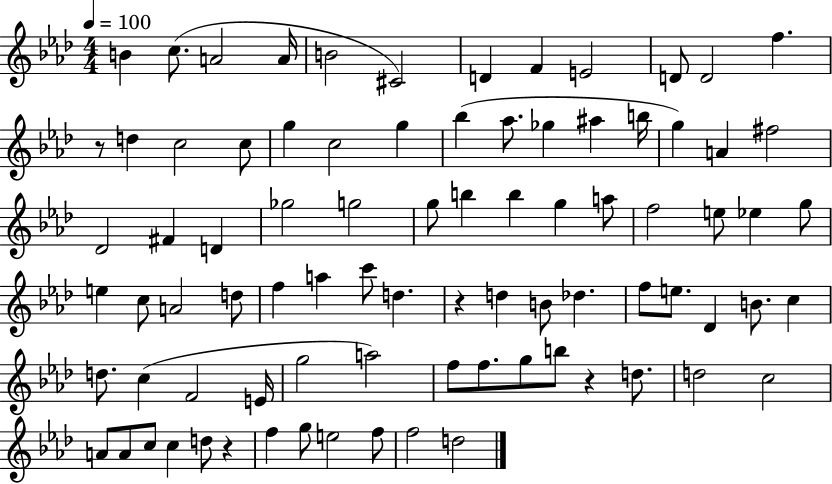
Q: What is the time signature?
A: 4/4